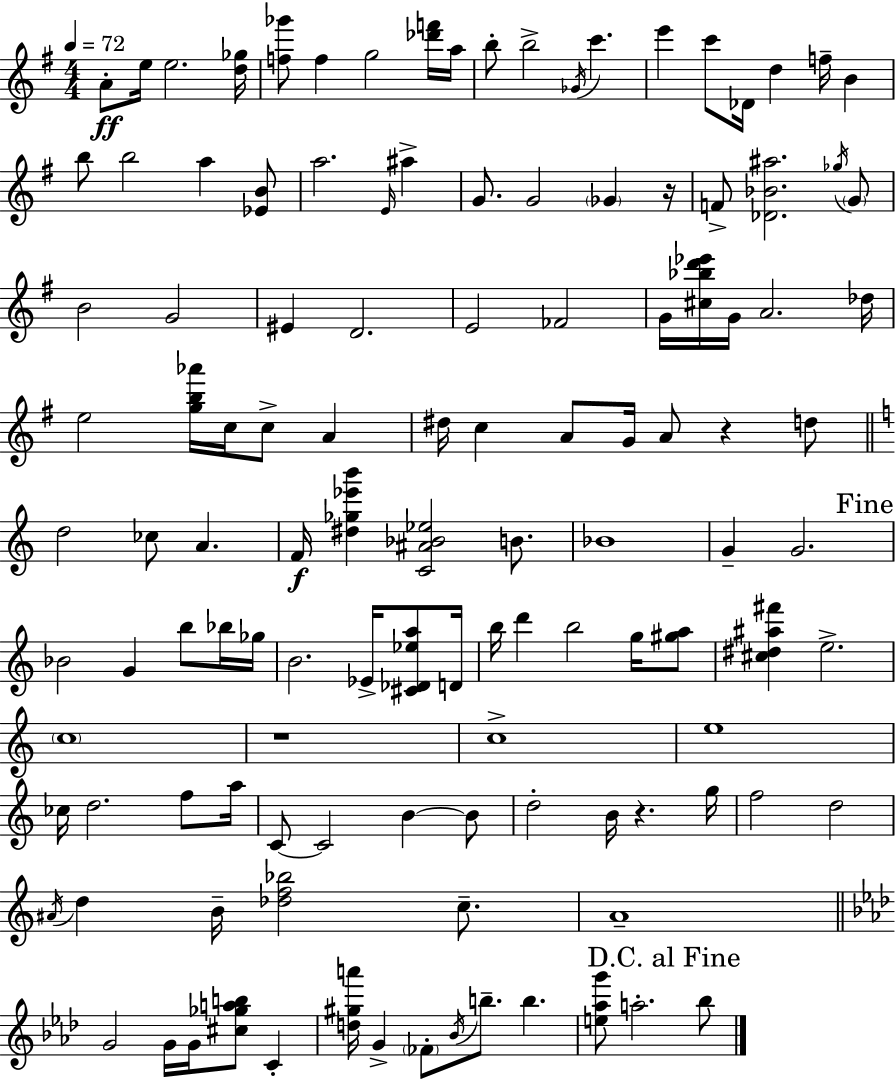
{
  \clef treble
  \numericTimeSignature
  \time 4/4
  \key e \minor
  \tempo 4 = 72
  a'8-.\ff e''16 e''2. <d'' ges''>16 | <f'' ges'''>8 f''4 g''2 <des''' f'''>16 a''16 | b''8-. b''2-> \acciaccatura { ges'16 } c'''4. | e'''4 c'''8 des'16 d''4 f''16-- b'4 | \break b''8 b''2 a''4 <ees' b'>8 | a''2. \grace { e'16 } ais''4-> | g'8. g'2 \parenthesize ges'4 r16 | f'8-> <des' bes' ais''>2. \acciaccatura { ges''16 } \parenthesize g'8 | \break b'2 g'2 | eis'4 d'2. | e'2 fes'2 | g'16 <cis'' bes'' d''' ees'''>16 g'16 a'2. des''16 | \break e''2 <g'' b'' aes'''>16 c''16 c''8-> a'4 | dis''16 c''4 a'8 g'16 a'8 r4 d''8 | \bar "||" \break \key c \major d''2 ces''8 a'4. | f'16\f <dis'' ges'' ees''' b'''>4 <c' ais' bes' ees''>2 b'8. | bes'1 | g'4-- g'2. | \break \once \override Score.RehearsalMark.break-visibility = #begin-of-line-invisible \once \override Score.RehearsalMark.self-alignment-X = #RIGHT \mark "Fine" bes'2 g'4 b''8 bes''16 ges''16 | b'2. ees'16-> <cis' des' ees'' a''>8 d'16 | b''16 d'''4 b''2 g''16 <gis'' a''>8 | <cis'' dis'' ais'' fis'''>4 e''2.-> | \break \parenthesize c''1 | r1 | c''1-> | e''1 | \break ces''16 d''2. f''8 a''16 | c'8~ c'2 b'4~ b'8 | d''2-. b'16 r4. g''16 | f''2 d''2 | \break \acciaccatura { ais'16 } d''4 b'16-- <des'' f'' bes''>2 c''8.-- | a'1-- | \bar "||" \break \key f \minor g'2 g'16 g'16 <cis'' ges'' a'' b''>8 c'4-. | <d'' gis'' a'''>16 g'4-> \parenthesize fes'8-. \acciaccatura { bes'16 } b''8.-- b''4. | <e'' aes'' g'''>8 a''2.-. bes''8 | \once \override Score.RehearsalMark.break-visibility = #begin-of-line-invisible \once \override Score.RehearsalMark.self-alignment-X = #RIGHT \mark "D.C. al Fine" \bar "|."
}